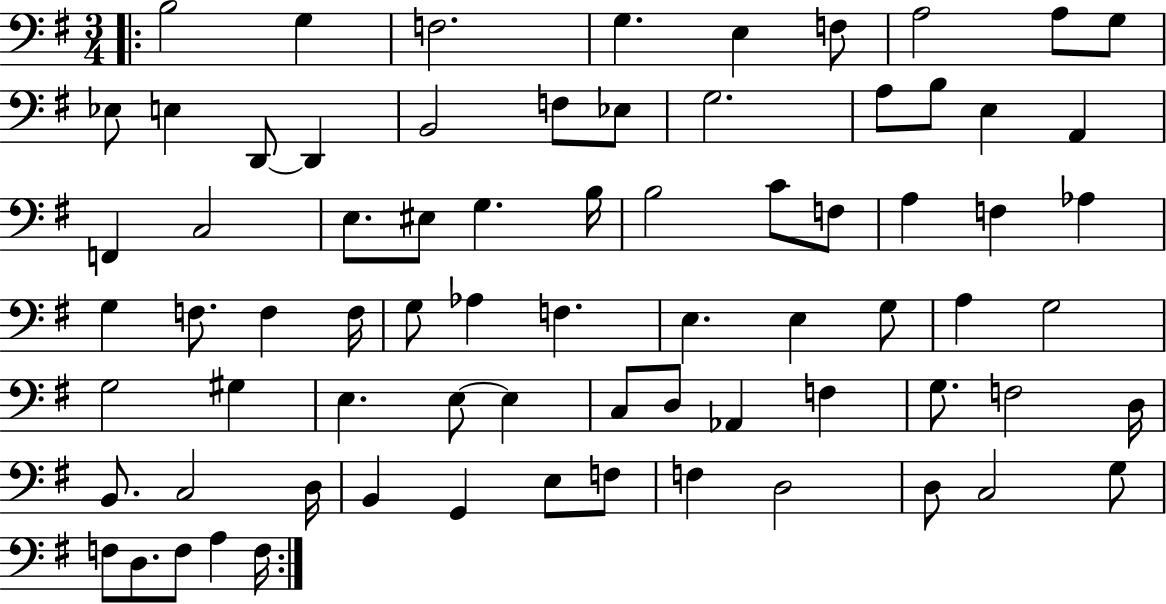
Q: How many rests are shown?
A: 0